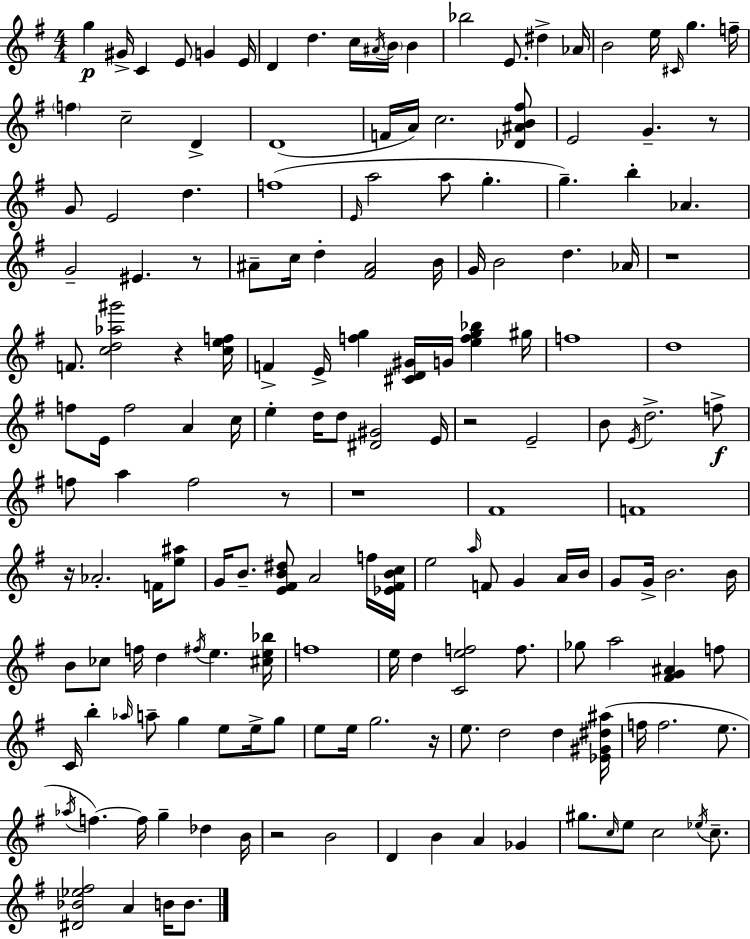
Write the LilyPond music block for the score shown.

{
  \clef treble
  \numericTimeSignature
  \time 4/4
  \key e \minor
  g''4\p gis'16-> c'4 e'8 g'4 e'16 | d'4 d''4. c''16 \acciaccatura { ais'16 } \parenthesize b'16 b'4 | bes''2 e'8. dis''4-> aes'16 | b'2 e''16 \grace { cis'16 } g''4. f''16-- | \break \parenthesize f''4 c''2-- d'4-> | d'1( | f'16 a'16) c''2. <des' ais' b' fis''>8 | e'2 g'4.-- r8 | \break g'8 e'2 d''4. | f''1( | \grace { e'16 } a''2 a''8 g''4.-. | g''4.--) b''4-. aes'4. | \break g'2-- eis'4. r8 | ais'8-- c''16 d''4-. <fis' ais'>2 b'16 | g'16 b'2 d''4. aes'16 | r1 | \break f'8. <c'' d'' aes'' gis'''>2 r4 <c'' e'' f''>16 | f'4-> e'16-> <f'' g''>4 <cis' d' gis'>16 g'16 <e'' f'' g'' bes''>4 gis''16 | f''1 | d''1 | \break f''8 e'16 f''2 a'4 c''16 | e''4-. d''16 d''8 <dis' gis'>2 e'16 | r2 e'2-- | b'8 \acciaccatura { e'16 } d''2.-> f''8->\f | \break f''8 a''4 f''2 r8 | r1 | fis'1 | f'1 | \break r16 aes'2.-. f'16 <e'' ais''>8 | g'16 b'8.-- <e' fis' b' dis''>8 a'2 f''16 <ees' fis' b' c''>16 | e''2 \grace { a''16 } f'8 g'4 a'16 b'16 | g'8 g'16-> b'2. b'16 | \break b'8 ces''8 f''16 d''4 \acciaccatura { fis''16 } e''4. <cis'' e'' bes''>16 | f''1 | e''16 d''4 <c' e'' f''>2 f''8. | ges''8 a''2 <fis' g' ais'>4 f''8 | \break c'16 b''4-. \grace { aes''16 } a''8-- g''4 e''8 e''16-> g''8 | e''8 e''16 g''2. r16 | e''8. d''2 d''4 <ees' gis' dis'' ais''>16( | f''16 f''2. e''8. | \break \acciaccatura { aes''16 } f''4.~) f''16 g''4-- des''4 b'16 | r2 b'2 | d'4 b'4 a'4 ges'4 | gis''8. \grace { c''16 } e''8 c''2 \acciaccatura { ees''16 } c''8.-- | \break <dis' bes' ees'' fis''>2 a'4 b'16 b'8. | \bar "|."
}